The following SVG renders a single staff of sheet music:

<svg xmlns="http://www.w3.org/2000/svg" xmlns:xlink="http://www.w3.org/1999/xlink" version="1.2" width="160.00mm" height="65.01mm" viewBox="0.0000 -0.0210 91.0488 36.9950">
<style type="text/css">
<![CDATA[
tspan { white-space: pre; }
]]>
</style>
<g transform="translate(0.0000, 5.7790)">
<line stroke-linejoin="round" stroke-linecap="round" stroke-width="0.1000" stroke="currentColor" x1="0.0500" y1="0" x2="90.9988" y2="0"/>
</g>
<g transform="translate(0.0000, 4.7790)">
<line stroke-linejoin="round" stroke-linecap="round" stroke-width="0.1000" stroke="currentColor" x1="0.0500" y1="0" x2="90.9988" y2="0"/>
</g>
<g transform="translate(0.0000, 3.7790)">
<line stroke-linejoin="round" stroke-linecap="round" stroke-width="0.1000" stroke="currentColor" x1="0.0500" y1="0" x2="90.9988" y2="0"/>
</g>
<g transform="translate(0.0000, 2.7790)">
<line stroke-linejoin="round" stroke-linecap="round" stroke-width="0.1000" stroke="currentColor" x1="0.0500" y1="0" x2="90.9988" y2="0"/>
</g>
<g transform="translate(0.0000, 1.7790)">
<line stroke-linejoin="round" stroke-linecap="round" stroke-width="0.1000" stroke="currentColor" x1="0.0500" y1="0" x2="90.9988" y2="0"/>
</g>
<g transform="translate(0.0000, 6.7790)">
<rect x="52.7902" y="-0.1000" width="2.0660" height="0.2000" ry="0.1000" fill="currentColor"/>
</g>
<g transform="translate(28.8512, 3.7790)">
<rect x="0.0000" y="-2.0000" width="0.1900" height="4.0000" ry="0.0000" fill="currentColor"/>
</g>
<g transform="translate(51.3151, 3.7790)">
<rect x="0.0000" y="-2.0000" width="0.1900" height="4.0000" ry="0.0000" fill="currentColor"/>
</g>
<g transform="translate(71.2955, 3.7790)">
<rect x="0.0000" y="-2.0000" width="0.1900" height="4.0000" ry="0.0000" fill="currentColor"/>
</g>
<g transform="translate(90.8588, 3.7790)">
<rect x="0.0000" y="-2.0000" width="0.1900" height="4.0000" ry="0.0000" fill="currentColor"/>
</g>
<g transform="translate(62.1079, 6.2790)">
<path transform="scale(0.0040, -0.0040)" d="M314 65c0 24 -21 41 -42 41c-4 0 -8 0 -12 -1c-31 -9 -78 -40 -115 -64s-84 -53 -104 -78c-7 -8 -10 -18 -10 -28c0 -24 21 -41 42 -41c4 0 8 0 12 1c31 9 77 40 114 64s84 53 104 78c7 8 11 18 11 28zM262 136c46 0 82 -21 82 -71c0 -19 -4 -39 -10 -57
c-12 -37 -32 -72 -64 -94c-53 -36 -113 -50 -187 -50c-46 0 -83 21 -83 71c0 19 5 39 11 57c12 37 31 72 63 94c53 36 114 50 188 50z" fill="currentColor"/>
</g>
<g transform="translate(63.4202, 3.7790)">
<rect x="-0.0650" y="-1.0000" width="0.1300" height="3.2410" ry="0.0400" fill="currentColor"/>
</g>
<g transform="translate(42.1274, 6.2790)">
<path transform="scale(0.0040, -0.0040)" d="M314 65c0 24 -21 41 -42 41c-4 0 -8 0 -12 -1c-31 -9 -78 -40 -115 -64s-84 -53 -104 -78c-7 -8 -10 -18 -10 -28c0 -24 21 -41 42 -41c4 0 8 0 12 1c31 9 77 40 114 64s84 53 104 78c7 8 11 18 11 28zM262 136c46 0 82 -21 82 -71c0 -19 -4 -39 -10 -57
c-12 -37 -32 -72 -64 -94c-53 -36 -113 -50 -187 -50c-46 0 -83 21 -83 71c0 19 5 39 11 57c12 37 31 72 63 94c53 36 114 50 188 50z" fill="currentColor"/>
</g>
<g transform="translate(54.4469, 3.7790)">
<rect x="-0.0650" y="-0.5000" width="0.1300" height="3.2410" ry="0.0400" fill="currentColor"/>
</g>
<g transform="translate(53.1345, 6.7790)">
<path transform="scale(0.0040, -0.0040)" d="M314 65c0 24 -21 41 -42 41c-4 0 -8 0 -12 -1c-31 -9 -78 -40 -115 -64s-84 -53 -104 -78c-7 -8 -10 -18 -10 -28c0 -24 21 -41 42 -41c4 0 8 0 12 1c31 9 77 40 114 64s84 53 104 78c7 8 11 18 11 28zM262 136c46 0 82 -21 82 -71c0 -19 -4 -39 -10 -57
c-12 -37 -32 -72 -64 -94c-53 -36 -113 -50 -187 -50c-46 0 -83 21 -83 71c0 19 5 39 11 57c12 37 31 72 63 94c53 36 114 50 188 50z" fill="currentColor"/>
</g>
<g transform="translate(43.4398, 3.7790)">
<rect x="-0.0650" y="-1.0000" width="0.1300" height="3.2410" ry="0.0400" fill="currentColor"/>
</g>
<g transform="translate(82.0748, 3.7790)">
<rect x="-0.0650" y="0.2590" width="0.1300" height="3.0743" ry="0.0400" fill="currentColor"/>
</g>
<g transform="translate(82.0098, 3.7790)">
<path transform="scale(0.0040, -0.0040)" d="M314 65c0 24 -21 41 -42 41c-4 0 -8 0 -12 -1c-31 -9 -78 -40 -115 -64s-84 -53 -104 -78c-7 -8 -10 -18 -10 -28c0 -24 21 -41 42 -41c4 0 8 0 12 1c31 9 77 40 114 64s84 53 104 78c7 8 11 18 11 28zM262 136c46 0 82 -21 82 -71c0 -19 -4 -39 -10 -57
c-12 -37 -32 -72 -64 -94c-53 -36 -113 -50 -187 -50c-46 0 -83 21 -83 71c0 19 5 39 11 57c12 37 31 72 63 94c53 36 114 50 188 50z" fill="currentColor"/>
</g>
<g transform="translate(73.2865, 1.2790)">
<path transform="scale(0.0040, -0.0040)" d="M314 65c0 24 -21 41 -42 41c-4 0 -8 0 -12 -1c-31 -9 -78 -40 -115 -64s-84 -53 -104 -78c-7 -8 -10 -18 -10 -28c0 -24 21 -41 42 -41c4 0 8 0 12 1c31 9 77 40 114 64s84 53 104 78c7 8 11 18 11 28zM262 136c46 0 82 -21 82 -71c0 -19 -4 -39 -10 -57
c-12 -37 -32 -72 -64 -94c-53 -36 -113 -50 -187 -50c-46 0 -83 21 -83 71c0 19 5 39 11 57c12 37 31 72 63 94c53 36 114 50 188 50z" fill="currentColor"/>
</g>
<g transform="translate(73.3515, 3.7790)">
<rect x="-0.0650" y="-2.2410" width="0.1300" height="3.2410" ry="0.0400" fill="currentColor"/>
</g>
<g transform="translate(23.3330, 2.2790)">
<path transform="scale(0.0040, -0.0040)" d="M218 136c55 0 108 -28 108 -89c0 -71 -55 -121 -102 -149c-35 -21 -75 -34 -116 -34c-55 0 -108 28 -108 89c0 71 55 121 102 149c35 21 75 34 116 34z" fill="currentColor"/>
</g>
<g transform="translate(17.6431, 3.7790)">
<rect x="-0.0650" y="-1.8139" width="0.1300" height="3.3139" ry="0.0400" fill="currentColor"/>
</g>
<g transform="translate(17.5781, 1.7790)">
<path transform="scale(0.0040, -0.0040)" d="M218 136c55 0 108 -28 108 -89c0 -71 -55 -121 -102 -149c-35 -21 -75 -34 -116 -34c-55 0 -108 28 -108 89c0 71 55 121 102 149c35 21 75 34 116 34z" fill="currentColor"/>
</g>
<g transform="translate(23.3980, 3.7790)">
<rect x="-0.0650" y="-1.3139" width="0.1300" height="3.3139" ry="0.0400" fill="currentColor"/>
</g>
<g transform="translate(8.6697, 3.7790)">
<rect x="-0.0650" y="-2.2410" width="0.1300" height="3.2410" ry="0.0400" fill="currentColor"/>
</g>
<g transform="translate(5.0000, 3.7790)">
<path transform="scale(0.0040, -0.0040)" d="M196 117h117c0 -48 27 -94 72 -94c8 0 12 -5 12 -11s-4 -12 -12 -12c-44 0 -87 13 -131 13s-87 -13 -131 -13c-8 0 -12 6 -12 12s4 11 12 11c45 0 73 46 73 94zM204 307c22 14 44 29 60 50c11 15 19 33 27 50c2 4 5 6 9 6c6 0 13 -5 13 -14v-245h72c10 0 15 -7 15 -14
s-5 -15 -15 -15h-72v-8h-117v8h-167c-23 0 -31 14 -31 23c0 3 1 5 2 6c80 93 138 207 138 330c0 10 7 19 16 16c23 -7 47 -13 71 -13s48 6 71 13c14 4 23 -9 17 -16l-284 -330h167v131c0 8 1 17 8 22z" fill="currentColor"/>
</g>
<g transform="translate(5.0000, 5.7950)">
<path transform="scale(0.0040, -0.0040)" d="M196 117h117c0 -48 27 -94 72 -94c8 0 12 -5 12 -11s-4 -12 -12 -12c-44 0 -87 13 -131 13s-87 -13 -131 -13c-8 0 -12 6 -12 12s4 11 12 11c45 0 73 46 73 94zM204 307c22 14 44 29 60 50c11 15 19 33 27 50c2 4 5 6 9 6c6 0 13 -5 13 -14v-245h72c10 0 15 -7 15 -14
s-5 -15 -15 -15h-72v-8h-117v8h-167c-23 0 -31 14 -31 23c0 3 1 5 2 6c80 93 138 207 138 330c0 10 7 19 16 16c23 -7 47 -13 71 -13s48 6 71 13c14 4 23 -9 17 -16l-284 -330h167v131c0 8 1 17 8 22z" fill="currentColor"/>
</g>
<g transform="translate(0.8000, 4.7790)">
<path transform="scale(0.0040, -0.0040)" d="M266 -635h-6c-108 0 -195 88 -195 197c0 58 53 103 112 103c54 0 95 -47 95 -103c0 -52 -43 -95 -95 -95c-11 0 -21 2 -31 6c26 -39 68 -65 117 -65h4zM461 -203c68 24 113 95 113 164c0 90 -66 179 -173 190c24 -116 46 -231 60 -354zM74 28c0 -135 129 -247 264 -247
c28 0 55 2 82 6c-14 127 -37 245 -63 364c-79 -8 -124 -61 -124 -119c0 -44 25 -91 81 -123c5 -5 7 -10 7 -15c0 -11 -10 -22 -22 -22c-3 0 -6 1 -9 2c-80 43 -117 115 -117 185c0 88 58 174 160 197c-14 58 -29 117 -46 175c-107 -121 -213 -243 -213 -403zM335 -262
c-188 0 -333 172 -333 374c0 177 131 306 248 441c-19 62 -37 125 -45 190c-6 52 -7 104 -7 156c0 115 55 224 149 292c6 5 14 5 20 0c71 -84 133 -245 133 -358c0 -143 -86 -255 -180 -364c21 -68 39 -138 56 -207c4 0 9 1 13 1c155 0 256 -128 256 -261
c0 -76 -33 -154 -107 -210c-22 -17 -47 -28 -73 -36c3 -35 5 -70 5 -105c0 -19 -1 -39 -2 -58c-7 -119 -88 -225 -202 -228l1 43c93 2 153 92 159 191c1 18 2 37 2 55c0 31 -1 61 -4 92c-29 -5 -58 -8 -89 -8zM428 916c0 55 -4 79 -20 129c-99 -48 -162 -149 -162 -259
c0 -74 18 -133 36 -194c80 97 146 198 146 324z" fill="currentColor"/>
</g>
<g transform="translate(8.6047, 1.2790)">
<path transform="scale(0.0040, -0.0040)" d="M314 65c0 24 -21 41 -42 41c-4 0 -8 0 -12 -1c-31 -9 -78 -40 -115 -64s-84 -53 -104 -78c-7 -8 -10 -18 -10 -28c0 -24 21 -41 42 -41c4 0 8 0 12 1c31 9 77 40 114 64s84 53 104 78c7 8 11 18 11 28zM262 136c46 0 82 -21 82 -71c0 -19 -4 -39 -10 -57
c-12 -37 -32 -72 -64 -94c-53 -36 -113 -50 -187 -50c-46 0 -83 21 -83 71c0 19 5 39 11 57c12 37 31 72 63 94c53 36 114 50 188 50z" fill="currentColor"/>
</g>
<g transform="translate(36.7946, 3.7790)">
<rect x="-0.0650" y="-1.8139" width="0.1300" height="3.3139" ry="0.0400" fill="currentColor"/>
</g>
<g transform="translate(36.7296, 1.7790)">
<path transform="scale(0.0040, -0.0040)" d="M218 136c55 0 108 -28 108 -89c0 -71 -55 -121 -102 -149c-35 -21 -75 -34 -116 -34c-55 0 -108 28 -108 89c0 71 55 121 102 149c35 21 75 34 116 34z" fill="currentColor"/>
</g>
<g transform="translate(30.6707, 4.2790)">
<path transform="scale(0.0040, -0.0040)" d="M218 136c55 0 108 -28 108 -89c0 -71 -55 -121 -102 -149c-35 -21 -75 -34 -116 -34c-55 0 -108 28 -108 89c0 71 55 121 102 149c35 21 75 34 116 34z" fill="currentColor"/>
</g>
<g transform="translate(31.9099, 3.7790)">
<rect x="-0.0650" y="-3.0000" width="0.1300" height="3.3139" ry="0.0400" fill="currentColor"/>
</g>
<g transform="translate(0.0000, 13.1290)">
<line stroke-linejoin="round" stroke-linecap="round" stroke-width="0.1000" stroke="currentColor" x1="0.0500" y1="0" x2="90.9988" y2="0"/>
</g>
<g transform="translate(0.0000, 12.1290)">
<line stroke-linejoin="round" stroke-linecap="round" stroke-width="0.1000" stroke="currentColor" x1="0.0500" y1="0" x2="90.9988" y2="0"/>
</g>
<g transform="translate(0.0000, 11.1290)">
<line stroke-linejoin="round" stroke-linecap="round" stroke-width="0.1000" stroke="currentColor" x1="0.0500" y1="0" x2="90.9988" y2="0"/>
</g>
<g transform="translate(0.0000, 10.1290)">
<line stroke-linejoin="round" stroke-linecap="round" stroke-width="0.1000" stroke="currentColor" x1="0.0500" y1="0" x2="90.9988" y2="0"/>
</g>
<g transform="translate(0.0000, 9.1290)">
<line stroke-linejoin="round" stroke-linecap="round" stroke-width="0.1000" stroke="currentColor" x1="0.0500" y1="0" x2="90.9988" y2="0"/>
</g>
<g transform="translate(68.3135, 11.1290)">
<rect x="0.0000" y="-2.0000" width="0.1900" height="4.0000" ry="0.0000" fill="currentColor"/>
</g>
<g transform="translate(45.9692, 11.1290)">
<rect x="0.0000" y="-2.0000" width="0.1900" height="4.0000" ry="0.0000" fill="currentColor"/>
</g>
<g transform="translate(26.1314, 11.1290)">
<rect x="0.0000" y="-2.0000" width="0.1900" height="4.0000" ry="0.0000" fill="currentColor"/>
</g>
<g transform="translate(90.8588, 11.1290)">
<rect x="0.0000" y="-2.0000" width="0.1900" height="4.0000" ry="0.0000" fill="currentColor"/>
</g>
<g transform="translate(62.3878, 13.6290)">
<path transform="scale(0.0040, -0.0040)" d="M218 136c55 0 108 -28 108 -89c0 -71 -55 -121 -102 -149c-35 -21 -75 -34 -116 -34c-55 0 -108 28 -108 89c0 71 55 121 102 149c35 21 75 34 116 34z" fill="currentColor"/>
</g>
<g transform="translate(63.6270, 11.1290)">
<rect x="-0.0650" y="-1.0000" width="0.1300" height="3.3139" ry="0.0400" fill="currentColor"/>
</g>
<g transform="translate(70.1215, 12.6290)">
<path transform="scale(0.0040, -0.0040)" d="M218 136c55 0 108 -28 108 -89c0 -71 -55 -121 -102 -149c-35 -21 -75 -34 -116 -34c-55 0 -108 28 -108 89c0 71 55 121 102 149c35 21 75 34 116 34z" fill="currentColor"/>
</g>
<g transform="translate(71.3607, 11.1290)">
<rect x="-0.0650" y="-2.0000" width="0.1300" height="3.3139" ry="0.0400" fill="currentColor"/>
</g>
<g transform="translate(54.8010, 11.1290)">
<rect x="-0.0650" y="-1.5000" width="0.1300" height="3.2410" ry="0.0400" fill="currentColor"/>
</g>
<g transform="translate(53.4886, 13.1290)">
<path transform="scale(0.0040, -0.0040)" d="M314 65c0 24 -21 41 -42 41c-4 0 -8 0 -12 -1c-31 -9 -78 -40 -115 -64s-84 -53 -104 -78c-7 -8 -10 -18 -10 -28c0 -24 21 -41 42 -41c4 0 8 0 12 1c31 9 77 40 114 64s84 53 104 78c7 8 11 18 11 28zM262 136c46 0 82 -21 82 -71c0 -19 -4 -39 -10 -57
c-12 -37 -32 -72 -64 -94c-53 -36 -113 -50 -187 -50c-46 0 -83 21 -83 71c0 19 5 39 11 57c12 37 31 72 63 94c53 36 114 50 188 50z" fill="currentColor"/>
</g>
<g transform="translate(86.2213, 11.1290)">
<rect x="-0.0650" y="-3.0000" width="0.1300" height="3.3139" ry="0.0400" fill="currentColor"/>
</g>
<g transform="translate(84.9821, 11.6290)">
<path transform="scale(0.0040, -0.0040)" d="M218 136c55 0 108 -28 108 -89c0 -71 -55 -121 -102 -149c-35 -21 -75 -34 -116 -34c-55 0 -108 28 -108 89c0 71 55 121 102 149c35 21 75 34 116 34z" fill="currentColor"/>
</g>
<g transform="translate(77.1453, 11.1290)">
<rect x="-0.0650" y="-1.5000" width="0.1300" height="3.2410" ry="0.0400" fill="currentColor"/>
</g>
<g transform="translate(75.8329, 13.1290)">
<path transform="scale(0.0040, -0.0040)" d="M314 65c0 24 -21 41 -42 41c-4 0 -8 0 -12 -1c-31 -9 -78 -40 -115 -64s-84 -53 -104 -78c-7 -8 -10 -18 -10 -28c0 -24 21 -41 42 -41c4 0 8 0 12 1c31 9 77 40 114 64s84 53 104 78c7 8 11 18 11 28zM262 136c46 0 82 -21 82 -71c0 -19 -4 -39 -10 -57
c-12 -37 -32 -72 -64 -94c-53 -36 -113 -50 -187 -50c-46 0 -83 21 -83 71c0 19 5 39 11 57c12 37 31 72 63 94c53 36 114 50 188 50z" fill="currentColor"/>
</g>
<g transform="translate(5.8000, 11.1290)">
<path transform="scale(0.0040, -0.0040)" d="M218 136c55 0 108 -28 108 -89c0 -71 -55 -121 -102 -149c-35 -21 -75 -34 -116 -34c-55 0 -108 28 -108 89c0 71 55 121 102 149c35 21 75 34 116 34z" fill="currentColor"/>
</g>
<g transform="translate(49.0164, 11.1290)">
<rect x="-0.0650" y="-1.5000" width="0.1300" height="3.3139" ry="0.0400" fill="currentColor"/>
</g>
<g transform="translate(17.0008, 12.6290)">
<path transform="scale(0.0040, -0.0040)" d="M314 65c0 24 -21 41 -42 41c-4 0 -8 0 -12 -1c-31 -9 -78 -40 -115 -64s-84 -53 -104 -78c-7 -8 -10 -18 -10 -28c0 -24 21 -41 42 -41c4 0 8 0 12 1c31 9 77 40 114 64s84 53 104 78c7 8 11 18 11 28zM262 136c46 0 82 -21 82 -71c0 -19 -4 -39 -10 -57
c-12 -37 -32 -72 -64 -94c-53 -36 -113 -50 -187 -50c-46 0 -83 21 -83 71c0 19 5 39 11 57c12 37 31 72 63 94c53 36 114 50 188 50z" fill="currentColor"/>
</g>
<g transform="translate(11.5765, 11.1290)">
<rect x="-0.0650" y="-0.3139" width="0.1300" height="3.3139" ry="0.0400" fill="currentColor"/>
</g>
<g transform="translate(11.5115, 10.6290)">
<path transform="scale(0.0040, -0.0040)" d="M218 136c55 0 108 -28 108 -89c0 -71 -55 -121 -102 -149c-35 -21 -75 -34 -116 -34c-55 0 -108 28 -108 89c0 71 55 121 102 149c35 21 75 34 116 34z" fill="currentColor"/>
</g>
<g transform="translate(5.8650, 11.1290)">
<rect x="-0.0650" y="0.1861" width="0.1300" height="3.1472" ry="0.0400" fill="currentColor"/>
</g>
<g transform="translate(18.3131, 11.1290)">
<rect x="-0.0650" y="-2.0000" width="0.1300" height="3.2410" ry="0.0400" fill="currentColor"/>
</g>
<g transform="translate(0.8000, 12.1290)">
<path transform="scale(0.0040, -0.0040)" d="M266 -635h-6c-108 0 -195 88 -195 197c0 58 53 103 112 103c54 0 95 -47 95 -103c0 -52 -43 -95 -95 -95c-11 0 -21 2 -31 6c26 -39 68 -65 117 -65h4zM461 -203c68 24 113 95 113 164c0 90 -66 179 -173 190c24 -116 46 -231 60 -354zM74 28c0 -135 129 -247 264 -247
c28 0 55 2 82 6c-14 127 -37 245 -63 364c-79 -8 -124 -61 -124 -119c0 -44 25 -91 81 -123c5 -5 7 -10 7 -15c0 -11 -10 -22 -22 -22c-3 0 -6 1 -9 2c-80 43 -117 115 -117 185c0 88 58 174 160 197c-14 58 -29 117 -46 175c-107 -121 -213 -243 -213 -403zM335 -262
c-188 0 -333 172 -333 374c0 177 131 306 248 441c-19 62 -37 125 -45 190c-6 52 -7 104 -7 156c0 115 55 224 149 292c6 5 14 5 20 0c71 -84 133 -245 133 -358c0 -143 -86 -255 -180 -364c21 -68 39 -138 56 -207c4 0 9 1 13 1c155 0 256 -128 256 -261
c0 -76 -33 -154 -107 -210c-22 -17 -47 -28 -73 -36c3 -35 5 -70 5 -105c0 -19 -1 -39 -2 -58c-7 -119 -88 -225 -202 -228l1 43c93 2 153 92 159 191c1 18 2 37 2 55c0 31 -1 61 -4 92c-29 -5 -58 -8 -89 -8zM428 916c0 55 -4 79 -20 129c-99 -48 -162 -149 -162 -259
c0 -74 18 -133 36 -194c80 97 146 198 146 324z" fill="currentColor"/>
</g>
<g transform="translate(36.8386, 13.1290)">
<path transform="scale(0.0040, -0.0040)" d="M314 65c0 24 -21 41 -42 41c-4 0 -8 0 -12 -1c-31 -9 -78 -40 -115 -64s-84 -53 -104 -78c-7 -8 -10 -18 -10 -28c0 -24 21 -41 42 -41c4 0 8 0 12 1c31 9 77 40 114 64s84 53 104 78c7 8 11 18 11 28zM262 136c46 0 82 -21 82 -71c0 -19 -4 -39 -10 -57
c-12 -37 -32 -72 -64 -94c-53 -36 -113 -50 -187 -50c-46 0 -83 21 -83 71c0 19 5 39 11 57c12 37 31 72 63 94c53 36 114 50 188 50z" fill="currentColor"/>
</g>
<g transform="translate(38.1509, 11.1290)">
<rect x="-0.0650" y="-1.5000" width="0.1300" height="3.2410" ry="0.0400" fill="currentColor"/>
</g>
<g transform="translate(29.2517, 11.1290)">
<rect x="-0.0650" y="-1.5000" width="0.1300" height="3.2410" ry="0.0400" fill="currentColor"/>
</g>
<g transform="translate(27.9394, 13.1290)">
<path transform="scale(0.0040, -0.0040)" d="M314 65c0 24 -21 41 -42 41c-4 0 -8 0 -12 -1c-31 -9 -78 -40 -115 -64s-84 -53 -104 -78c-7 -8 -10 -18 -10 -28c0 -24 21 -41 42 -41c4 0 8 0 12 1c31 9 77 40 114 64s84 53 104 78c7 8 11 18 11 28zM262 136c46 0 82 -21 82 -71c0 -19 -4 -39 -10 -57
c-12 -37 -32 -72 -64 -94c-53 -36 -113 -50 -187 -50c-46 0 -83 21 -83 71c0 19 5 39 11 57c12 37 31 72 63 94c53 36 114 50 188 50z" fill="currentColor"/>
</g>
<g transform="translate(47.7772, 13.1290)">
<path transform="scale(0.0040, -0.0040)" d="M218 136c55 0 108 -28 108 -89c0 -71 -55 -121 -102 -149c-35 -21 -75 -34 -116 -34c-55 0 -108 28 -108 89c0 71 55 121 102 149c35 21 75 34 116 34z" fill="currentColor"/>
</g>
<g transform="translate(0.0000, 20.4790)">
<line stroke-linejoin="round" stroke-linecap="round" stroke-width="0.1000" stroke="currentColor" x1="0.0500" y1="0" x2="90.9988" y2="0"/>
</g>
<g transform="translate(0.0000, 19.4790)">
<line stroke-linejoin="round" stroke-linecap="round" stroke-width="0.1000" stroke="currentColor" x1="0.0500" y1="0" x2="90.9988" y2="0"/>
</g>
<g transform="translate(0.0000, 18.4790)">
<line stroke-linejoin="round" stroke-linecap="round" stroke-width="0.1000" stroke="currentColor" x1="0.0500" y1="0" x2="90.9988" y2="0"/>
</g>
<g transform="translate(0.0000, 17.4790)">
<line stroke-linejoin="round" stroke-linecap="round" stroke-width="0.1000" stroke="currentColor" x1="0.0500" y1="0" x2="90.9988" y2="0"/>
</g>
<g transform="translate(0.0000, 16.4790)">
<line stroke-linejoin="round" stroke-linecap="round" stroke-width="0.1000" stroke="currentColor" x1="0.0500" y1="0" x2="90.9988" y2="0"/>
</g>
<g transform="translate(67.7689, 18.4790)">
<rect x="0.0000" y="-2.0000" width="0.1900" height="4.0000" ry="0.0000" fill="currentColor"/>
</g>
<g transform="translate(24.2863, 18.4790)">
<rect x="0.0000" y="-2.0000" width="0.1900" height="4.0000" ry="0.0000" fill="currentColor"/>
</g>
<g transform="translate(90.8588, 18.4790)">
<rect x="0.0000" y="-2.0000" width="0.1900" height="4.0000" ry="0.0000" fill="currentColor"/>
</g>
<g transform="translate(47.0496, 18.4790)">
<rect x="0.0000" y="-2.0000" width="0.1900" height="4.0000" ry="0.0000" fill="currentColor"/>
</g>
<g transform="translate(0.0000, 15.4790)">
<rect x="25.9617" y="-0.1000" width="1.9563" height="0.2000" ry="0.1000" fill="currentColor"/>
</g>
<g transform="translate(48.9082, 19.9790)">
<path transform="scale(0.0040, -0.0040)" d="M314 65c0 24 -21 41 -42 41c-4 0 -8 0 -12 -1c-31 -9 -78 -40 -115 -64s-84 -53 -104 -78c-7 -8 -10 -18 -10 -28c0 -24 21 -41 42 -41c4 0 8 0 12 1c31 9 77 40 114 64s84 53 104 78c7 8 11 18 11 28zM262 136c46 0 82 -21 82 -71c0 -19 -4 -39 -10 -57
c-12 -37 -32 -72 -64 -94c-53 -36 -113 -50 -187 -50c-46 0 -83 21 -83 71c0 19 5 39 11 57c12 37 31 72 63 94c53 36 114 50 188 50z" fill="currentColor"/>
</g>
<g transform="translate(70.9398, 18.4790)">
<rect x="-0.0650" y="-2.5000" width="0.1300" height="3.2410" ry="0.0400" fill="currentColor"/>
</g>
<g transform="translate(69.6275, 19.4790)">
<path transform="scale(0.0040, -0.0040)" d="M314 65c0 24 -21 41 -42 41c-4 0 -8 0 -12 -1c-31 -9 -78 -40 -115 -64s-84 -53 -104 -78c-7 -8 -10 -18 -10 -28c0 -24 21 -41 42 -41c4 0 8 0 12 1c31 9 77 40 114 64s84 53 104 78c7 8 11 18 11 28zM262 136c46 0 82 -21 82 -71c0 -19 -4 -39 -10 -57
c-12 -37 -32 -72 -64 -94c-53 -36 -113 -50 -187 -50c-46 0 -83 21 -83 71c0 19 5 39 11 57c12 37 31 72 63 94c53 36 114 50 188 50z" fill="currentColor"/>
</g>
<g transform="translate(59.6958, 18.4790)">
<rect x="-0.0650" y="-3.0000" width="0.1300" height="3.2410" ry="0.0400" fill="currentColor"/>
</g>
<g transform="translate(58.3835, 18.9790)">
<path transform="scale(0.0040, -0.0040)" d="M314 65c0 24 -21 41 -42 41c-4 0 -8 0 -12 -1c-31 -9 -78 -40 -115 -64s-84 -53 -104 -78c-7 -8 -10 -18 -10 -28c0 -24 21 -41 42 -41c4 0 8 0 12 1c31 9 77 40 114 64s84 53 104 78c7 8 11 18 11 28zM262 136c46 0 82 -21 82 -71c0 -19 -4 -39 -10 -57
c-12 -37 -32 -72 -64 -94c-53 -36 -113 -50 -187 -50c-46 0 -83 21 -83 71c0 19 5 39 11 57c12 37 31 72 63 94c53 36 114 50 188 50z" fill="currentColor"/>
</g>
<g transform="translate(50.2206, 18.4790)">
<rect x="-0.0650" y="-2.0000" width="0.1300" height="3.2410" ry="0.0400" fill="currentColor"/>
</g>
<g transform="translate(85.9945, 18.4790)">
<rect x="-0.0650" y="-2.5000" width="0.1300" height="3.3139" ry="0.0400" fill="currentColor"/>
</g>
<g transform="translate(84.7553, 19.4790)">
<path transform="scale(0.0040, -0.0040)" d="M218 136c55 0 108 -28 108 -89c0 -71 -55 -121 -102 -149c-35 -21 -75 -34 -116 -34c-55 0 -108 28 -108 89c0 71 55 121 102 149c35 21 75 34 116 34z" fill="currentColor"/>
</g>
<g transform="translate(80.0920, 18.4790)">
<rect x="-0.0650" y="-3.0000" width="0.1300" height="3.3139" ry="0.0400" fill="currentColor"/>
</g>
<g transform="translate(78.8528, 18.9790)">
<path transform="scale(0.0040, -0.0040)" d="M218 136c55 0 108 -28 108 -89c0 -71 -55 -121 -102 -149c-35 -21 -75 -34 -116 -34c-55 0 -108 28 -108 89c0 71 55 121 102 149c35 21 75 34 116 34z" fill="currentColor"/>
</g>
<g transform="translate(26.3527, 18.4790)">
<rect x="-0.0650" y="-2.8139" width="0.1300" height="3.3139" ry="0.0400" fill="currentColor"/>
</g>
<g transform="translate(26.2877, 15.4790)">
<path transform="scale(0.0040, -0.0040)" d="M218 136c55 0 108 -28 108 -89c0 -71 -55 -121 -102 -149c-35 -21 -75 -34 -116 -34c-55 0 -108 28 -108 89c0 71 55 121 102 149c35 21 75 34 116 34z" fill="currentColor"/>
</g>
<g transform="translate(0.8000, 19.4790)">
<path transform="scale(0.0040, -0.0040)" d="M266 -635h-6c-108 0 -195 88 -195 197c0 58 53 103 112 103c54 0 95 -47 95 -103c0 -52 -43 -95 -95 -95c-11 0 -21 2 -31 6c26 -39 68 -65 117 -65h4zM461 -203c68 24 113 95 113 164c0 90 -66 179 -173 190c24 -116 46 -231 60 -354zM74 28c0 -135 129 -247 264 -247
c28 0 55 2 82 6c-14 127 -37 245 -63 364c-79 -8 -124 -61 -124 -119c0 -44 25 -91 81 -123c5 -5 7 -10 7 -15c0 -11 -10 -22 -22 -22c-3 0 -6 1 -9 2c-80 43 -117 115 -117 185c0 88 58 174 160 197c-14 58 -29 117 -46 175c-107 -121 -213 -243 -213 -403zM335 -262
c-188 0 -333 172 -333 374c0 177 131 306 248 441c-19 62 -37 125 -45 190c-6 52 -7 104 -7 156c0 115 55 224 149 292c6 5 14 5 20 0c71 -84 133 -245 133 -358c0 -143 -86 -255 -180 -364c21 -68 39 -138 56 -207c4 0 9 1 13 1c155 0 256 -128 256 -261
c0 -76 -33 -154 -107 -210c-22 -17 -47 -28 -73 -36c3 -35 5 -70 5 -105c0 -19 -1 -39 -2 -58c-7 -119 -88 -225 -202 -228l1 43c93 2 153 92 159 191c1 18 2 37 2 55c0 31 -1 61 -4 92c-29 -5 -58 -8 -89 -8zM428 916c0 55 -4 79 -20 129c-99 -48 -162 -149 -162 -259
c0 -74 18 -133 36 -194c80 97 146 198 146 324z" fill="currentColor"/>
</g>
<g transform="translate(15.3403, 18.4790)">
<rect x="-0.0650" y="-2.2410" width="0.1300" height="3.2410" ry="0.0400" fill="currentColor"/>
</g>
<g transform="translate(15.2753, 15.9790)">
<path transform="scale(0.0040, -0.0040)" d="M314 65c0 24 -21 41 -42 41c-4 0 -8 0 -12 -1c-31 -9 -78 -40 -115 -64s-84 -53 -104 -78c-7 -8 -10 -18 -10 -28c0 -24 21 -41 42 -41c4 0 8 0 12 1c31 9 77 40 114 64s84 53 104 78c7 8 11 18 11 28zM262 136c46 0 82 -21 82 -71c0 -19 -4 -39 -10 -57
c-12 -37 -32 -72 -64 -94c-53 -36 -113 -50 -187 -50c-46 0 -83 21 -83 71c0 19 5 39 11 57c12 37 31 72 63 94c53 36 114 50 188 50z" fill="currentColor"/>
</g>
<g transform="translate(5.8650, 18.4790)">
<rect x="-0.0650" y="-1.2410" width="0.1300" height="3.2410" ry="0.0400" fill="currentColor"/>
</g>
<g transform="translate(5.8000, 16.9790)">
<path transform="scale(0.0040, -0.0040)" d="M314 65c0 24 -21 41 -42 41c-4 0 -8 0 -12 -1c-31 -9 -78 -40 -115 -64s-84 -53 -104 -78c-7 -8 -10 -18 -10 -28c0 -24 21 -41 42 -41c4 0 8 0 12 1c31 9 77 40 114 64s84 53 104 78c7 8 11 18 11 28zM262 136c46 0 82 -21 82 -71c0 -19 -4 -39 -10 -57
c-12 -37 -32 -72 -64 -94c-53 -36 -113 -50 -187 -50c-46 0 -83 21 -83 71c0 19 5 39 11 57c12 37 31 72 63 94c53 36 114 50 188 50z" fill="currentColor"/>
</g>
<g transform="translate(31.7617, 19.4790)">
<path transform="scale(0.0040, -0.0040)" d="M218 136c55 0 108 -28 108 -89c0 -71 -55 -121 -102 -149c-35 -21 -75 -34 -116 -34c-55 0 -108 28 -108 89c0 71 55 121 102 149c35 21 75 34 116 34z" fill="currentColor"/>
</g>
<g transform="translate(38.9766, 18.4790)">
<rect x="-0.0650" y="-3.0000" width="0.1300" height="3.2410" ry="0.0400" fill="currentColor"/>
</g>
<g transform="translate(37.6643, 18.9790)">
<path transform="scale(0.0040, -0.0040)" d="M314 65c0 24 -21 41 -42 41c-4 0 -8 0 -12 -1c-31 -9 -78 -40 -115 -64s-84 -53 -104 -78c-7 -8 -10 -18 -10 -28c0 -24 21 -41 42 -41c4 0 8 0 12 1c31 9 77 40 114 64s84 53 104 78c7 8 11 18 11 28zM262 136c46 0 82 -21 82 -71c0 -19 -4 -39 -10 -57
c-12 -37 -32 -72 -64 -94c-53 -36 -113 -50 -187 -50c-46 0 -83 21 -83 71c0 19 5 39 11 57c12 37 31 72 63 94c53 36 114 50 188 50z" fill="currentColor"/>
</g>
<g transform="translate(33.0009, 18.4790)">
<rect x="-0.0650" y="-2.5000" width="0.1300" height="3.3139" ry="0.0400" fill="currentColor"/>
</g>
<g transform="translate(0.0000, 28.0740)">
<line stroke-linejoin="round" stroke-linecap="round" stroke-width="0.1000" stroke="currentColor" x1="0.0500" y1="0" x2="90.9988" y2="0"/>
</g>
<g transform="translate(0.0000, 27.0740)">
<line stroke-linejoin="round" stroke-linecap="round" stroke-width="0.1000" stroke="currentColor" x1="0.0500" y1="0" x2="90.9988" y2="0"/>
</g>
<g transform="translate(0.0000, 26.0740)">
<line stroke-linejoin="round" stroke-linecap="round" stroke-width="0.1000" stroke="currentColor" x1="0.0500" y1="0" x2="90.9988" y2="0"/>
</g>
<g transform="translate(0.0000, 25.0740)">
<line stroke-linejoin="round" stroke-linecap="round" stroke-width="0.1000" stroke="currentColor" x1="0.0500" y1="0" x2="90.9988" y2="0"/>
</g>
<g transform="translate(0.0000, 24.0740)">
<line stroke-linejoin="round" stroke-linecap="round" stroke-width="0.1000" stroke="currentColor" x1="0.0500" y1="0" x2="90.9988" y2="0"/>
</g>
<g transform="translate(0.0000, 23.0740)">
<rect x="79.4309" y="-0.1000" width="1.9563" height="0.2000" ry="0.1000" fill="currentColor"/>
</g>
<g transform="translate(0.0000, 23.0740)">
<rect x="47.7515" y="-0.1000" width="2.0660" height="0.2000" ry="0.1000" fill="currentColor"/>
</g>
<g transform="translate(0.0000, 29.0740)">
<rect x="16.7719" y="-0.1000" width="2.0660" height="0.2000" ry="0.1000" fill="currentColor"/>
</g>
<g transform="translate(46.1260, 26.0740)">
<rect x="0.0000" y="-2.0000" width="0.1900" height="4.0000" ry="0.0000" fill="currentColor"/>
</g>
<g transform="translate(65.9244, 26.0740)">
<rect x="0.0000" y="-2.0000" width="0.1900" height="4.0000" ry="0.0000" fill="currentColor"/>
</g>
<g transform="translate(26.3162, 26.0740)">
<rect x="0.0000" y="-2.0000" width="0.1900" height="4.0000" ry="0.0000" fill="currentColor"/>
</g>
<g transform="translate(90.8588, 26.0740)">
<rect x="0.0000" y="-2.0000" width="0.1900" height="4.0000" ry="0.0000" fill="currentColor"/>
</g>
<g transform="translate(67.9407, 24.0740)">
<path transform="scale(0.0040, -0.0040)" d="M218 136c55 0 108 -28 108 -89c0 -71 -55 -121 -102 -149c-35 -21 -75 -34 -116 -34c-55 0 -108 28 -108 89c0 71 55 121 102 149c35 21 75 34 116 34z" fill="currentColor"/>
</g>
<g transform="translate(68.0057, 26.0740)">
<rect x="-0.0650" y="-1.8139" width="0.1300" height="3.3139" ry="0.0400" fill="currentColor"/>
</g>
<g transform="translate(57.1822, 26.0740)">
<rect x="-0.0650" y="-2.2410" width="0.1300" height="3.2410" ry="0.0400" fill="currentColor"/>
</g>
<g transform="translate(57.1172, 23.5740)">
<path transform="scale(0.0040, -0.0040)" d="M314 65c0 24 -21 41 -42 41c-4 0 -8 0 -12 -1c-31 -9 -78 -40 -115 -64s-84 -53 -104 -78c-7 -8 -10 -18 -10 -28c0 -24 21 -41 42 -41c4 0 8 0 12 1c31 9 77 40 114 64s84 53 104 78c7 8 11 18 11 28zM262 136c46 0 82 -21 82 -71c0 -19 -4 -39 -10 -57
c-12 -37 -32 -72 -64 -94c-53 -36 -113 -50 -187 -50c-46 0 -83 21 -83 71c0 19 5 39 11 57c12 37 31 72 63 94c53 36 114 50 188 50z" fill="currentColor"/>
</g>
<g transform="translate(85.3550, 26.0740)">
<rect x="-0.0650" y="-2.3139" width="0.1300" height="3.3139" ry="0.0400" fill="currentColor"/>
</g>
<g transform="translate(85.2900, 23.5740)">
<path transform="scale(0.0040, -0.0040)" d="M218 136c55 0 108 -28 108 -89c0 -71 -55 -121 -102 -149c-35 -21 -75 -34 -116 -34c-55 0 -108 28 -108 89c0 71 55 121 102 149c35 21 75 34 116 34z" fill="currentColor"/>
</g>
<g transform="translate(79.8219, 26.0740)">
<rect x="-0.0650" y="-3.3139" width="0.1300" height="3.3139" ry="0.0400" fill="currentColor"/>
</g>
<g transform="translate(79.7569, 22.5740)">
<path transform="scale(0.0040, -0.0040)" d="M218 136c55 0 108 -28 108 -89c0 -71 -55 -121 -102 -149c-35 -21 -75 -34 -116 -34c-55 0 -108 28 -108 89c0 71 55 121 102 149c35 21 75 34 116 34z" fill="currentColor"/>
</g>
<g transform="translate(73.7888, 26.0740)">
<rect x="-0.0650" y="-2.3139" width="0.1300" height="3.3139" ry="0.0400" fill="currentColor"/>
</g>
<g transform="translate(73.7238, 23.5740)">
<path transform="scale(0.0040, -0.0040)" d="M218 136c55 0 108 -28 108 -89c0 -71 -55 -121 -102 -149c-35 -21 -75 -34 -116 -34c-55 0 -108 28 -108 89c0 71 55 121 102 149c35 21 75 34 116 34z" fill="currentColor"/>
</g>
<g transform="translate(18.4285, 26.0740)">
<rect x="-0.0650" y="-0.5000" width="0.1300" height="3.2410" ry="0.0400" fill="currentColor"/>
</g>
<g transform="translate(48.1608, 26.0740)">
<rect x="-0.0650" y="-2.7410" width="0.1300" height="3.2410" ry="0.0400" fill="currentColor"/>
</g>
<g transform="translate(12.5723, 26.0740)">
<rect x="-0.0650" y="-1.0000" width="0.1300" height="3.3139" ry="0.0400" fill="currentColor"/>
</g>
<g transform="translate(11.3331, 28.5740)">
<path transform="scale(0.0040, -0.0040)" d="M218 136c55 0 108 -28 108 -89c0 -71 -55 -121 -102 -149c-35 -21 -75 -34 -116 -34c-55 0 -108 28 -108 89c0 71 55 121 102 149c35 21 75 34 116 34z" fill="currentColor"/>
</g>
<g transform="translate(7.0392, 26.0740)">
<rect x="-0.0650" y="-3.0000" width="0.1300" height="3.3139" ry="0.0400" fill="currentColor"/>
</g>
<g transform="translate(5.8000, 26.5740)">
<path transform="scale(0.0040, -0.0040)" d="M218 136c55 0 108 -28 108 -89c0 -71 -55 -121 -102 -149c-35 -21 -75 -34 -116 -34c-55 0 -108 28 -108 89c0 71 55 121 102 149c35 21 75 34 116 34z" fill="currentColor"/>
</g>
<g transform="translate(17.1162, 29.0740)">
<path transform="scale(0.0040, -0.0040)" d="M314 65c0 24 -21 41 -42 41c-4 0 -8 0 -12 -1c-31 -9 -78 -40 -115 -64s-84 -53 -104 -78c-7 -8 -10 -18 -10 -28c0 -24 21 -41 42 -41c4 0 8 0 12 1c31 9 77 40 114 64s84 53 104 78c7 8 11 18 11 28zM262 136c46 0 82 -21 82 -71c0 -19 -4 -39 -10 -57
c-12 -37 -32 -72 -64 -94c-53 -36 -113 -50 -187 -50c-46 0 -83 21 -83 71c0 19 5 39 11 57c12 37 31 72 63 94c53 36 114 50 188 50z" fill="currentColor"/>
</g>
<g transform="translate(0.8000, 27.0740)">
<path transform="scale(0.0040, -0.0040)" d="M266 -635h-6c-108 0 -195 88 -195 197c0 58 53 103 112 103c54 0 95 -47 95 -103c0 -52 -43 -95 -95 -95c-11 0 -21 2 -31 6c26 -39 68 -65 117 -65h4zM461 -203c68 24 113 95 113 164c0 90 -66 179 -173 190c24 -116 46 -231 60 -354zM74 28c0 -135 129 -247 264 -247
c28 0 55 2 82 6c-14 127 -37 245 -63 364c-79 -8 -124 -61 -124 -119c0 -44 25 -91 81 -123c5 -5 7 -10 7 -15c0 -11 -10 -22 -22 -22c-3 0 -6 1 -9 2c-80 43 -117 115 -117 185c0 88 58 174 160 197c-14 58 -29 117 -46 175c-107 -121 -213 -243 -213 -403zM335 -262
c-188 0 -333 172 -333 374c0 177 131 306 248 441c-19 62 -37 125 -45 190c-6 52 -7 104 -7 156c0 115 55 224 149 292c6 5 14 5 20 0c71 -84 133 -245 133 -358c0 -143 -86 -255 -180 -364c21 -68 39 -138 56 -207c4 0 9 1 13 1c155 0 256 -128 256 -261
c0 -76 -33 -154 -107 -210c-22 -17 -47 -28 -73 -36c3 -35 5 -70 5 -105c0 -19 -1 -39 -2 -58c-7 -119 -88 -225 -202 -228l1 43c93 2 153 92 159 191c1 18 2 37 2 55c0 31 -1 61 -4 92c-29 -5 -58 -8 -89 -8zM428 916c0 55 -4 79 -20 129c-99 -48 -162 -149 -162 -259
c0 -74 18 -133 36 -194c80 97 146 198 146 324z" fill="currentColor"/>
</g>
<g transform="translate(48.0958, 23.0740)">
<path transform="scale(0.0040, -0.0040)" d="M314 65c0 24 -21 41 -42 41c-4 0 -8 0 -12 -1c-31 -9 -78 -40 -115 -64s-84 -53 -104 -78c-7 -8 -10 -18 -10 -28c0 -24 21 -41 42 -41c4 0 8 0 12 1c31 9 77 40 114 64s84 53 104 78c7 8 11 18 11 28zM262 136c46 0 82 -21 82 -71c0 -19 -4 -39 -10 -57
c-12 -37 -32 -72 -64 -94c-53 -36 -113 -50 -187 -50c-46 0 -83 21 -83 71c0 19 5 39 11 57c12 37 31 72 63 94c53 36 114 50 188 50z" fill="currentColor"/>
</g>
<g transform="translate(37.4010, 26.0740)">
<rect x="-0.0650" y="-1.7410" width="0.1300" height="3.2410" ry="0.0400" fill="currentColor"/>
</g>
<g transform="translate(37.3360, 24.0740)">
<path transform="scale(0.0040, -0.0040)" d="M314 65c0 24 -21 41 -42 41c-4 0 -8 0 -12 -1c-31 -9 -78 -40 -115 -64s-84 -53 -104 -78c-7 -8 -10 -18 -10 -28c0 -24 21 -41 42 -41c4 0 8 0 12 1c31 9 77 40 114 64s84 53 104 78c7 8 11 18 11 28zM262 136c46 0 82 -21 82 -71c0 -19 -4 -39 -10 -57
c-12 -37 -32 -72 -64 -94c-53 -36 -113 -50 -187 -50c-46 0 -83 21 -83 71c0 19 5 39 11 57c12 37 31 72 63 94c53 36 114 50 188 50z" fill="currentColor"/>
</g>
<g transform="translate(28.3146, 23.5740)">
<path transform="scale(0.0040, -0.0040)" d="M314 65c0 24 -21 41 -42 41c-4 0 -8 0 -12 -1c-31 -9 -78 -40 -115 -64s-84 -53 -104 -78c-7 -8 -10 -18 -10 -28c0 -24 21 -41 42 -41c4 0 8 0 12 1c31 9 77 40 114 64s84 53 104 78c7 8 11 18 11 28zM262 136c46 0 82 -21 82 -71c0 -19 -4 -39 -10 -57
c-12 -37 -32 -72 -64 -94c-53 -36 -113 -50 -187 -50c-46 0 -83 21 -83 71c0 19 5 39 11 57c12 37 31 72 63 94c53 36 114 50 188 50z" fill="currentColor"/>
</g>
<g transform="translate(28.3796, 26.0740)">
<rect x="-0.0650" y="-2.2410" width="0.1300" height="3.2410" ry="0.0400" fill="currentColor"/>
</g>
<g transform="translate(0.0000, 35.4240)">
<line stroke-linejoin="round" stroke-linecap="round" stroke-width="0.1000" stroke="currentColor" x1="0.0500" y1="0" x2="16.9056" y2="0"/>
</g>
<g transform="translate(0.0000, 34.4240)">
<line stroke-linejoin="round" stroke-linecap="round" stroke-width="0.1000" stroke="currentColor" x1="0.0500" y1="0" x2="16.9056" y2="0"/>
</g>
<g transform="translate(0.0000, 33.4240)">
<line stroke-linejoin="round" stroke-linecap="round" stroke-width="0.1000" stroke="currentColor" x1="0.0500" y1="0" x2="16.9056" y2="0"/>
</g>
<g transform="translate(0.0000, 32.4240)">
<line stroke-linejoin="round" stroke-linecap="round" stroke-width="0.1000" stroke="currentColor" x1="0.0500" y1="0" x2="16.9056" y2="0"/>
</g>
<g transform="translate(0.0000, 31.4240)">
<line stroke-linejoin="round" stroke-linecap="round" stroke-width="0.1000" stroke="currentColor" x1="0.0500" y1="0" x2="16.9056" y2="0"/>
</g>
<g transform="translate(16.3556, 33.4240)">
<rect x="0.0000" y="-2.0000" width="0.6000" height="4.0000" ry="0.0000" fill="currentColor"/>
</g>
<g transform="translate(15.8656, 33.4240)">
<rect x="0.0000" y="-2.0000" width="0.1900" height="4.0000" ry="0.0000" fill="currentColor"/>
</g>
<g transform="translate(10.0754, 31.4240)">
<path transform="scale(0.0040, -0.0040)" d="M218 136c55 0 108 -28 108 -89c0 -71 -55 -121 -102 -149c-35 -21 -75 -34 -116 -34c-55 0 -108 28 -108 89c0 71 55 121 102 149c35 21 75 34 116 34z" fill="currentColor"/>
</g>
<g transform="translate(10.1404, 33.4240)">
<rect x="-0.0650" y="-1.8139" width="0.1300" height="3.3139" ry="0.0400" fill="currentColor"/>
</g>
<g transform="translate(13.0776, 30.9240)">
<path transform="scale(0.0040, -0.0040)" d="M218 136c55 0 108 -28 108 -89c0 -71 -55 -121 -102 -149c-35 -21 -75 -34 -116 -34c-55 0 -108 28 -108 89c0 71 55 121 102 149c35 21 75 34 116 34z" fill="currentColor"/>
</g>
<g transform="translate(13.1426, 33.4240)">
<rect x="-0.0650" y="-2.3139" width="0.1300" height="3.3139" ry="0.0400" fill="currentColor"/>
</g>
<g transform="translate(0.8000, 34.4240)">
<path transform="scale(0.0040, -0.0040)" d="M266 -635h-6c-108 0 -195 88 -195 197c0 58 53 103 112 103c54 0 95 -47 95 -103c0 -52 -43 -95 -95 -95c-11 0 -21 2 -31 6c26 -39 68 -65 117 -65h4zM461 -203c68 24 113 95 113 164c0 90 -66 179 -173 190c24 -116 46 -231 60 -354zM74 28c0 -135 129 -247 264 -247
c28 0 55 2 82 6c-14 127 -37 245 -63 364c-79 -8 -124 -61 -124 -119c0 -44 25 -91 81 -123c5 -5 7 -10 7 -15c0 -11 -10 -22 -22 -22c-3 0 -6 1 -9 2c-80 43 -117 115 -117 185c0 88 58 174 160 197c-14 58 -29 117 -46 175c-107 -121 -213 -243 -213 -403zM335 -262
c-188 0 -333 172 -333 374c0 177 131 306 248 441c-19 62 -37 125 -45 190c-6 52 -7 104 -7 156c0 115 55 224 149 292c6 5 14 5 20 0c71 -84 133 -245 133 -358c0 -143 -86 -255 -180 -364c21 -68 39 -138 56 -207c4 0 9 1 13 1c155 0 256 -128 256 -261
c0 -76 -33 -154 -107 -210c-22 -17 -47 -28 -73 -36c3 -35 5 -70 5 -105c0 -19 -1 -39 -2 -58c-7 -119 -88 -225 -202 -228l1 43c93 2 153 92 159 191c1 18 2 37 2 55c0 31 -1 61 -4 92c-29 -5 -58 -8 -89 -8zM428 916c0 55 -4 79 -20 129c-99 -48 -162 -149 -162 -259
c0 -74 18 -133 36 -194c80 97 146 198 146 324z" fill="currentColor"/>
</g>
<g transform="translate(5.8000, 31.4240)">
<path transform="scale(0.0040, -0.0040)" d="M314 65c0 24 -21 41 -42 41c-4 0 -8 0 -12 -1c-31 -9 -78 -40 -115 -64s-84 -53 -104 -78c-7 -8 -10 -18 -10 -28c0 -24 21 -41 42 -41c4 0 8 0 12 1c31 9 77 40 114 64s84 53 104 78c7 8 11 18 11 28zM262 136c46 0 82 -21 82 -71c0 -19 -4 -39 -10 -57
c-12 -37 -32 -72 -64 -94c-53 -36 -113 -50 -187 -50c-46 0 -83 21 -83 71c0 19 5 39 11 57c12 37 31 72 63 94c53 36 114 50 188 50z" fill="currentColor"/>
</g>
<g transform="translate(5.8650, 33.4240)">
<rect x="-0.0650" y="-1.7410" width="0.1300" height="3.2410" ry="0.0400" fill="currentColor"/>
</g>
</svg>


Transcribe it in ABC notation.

X:1
T:
M:4/4
L:1/8
K:C
g4 f2 e2 | A2 f2 D4 | C4 D4 | g4 B4 |
B2 c2 F4 | E4 E4 | E2 E4 D2 | F2 E4 A2 |
e4 g4 | a2 G2 A4 | F4 A4 | G4 A2 G2 |
A2 D2 C4 | g4 f4 | a4 g4 | f2 g2 b2 g2 |
f4 f2 g2 |]